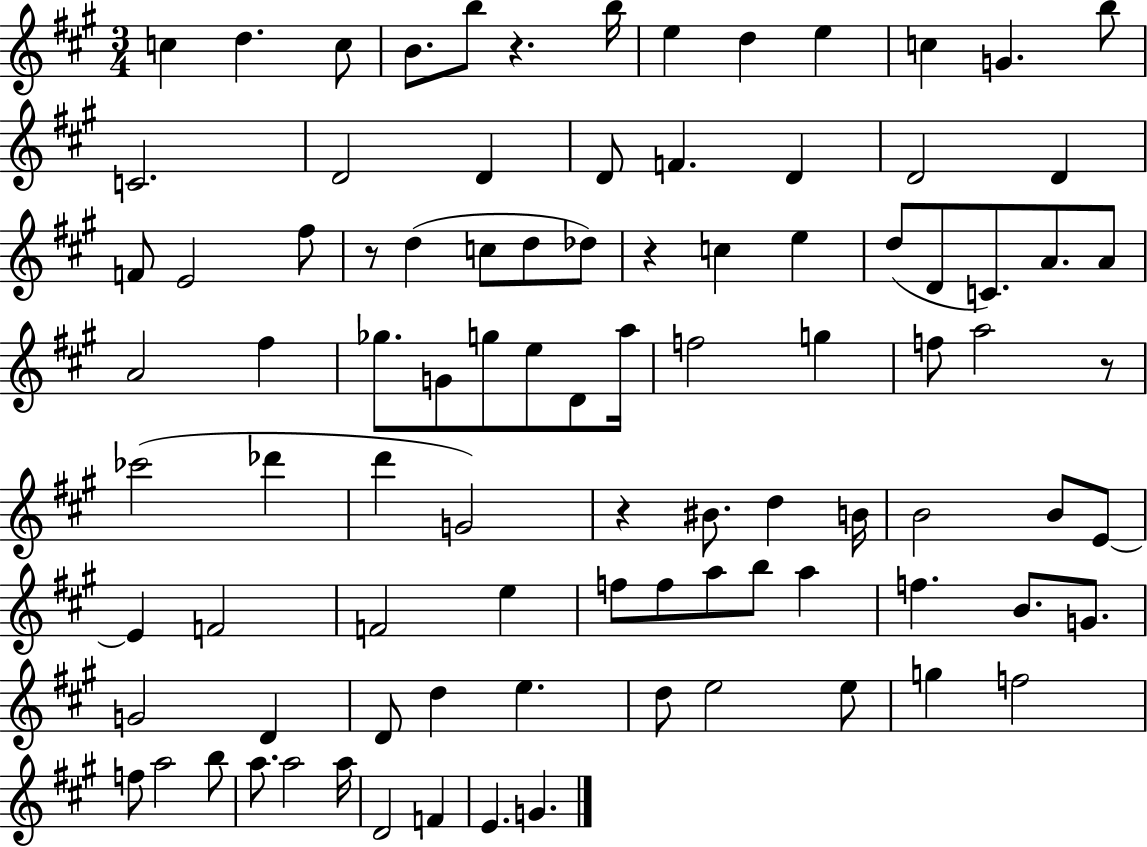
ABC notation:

X:1
T:
M:3/4
L:1/8
K:A
=c2 d3 =c | B3/2 b z3 b/2 | e2 d2 e2 | =c2 =G3 b |
=C6 | D4 D2 | D =F3 D2 | D4 D2 |
=F E4 ^f | z (d2 =c d _d) | z2 =c2 e2 | (d D =C3/2) A3/2 A |
A4 f2 | _g3/2 =G =g e D a/2 | =f4 =g2 | =f a4 z |
(_c'4 _d'2 | d'2 =G4) | z2 ^B3/2 d2 =B/2 | B4 B E- |
E2 =F4 | =F4 e2 | =f =f a b a2 | =f3 B3/2 =G3/2 |
=G4 D2 | D d2 e3 | d e4 e | =g2 =f4 |
=f a4 b | a3/2 a4 a/2 | D4 =F2 | E3 =G3 |]